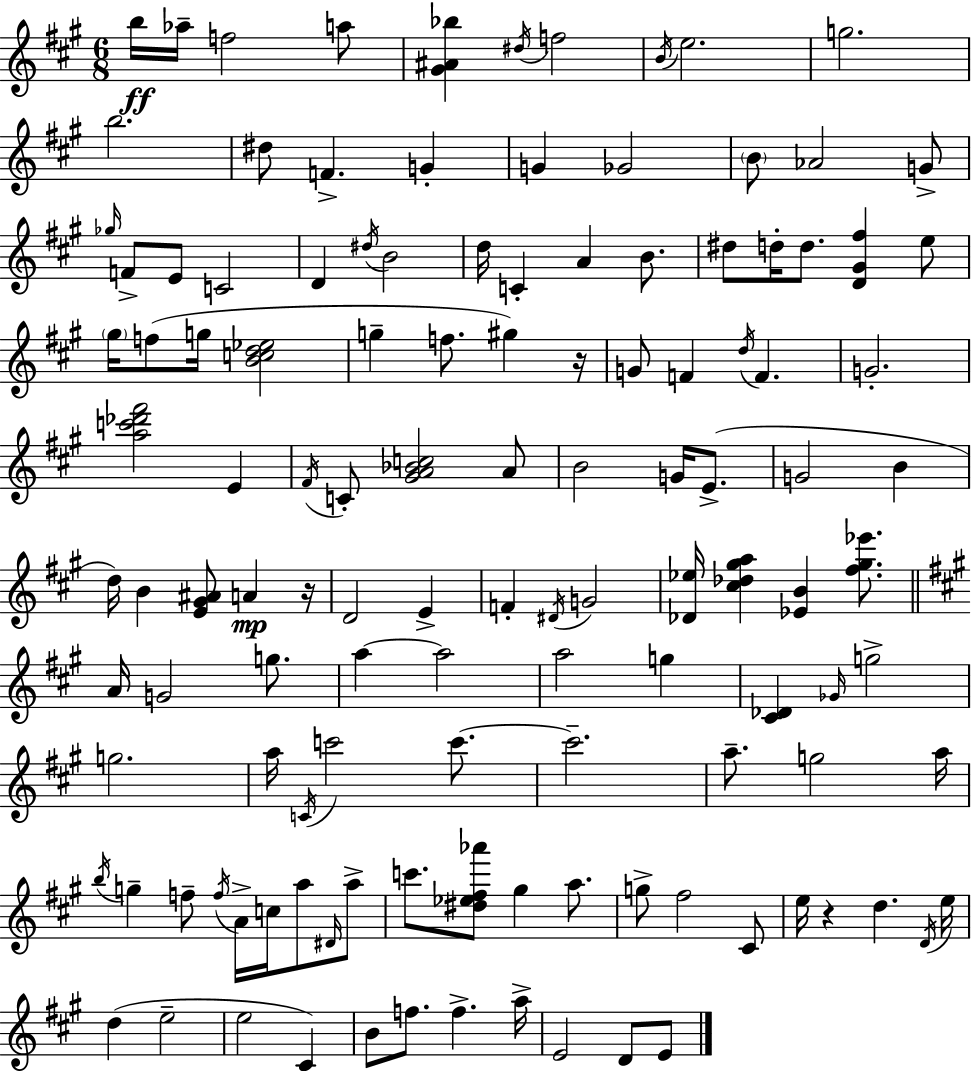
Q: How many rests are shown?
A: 3